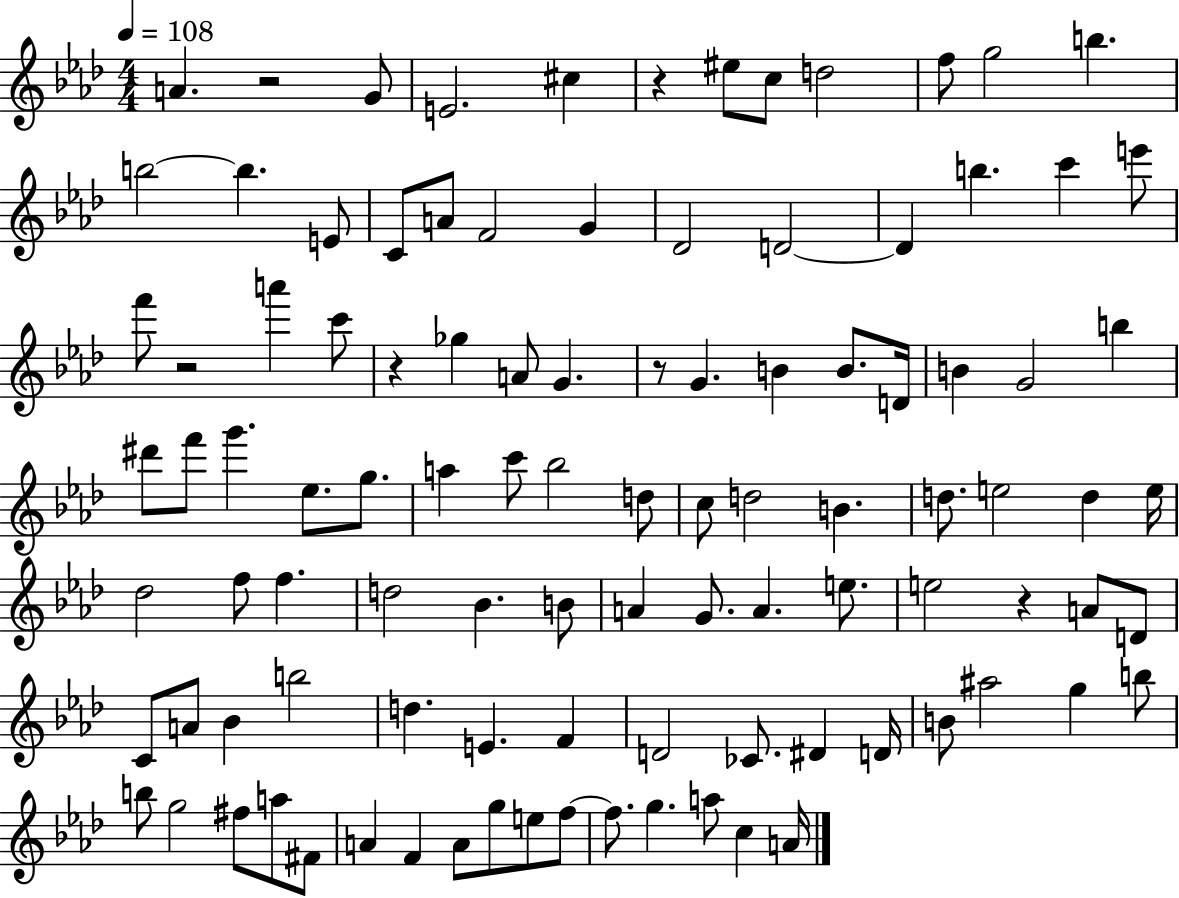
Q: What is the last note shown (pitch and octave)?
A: A4